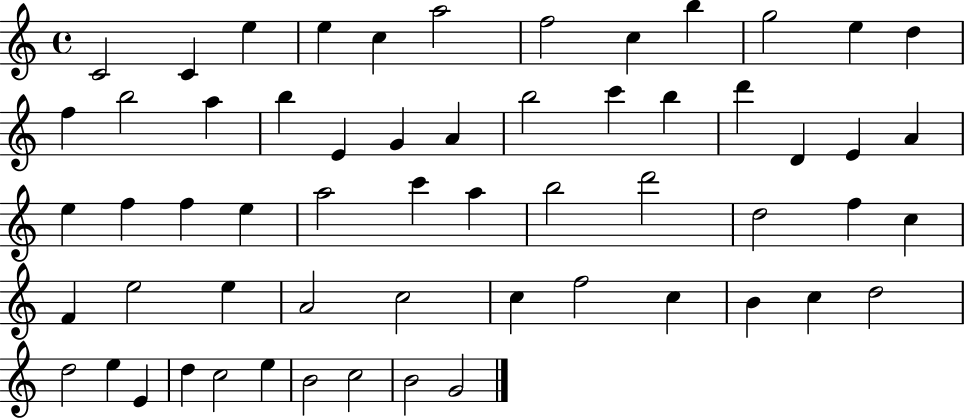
X:1
T:
M:C
L:1/8
K:C
C4 C2 e2 | e2 c2 a4 | f4 c2 b2 | g4 e2 d2 |
f2 b4 a2 | b2 E2 G2 A2 | b4 c'2 b2 | d'2 D2 E2 A2 |
e2 f2 f2 e2 | a4 c'2 a2 | b4 d'4 | d4 f2 c2 |
F2 e4 e2 | A4 c4 | c2 f4 c2 | B2 c2 d4 |
d4 e2 E2 | d2 c4 e2 | B4 c4 | B4 G4 |]